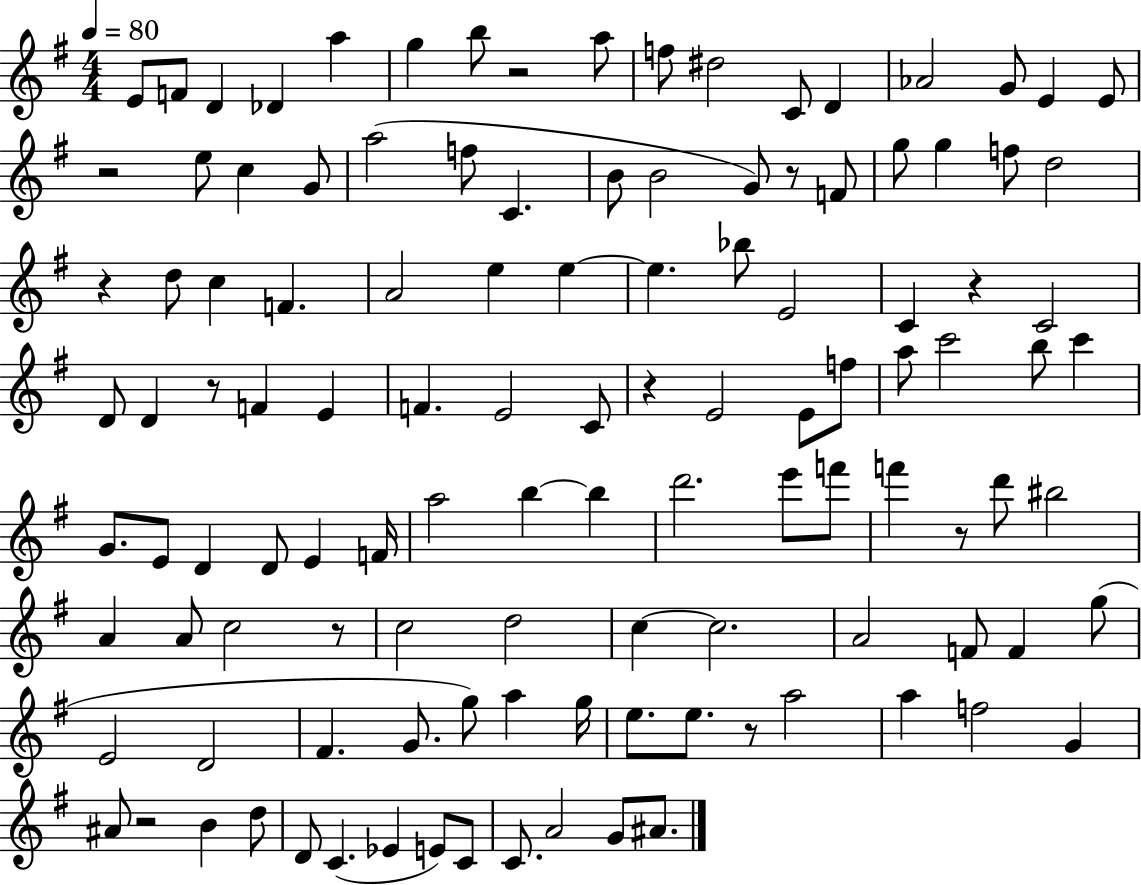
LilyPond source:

{
  \clef treble
  \numericTimeSignature
  \time 4/4
  \key g \major
  \tempo 4 = 80
  e'8 f'8 d'4 des'4 a''4 | g''4 b''8 r2 a''8 | f''8 dis''2 c'8 d'4 | aes'2 g'8 e'4 e'8 | \break r2 e''8 c''4 g'8 | a''2( f''8 c'4. | b'8 b'2 g'8) r8 f'8 | g''8 g''4 f''8 d''2 | \break r4 d''8 c''4 f'4. | a'2 e''4 e''4~ | e''4. bes''8 e'2 | c'4 r4 c'2 | \break d'8 d'4 r8 f'4 e'4 | f'4. e'2 c'8 | r4 e'2 e'8 f''8 | a''8 c'''2 b''8 c'''4 | \break g'8. e'8 d'4 d'8 e'4 f'16 | a''2 b''4~ b''4 | d'''2. e'''8 f'''8 | f'''4 r8 d'''8 bis''2 | \break a'4 a'8 c''2 r8 | c''2 d''2 | c''4~ c''2. | a'2 f'8 f'4 g''8( | \break e'2 d'2 | fis'4. g'8. g''8) a''4 g''16 | e''8. e''8. r8 a''2 | a''4 f''2 g'4 | \break ais'8 r2 b'4 d''8 | d'8 c'4.( ees'4 e'8) c'8 | c'8. a'2 g'8 ais'8. | \bar "|."
}